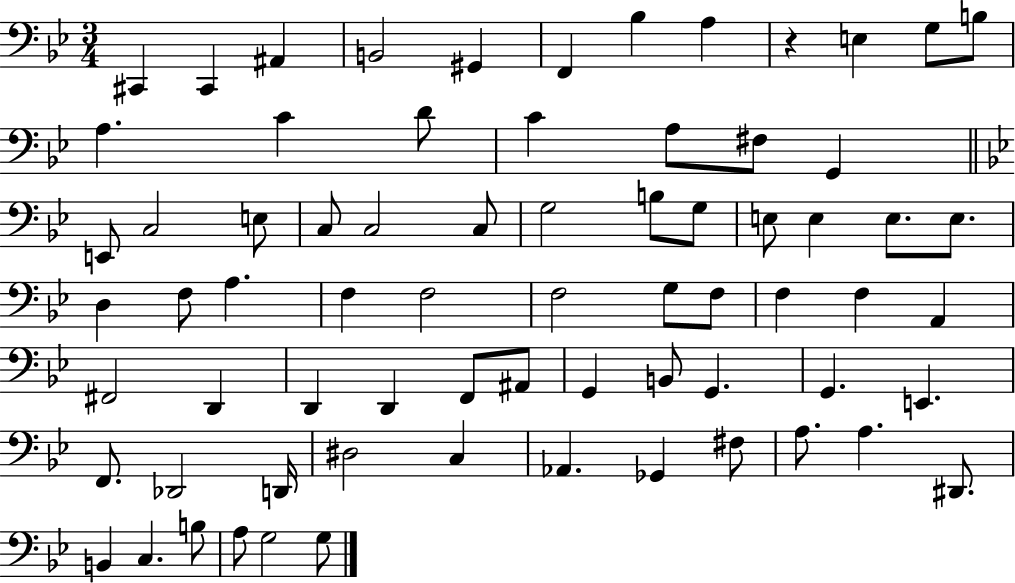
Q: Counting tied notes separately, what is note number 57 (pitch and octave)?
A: D#3